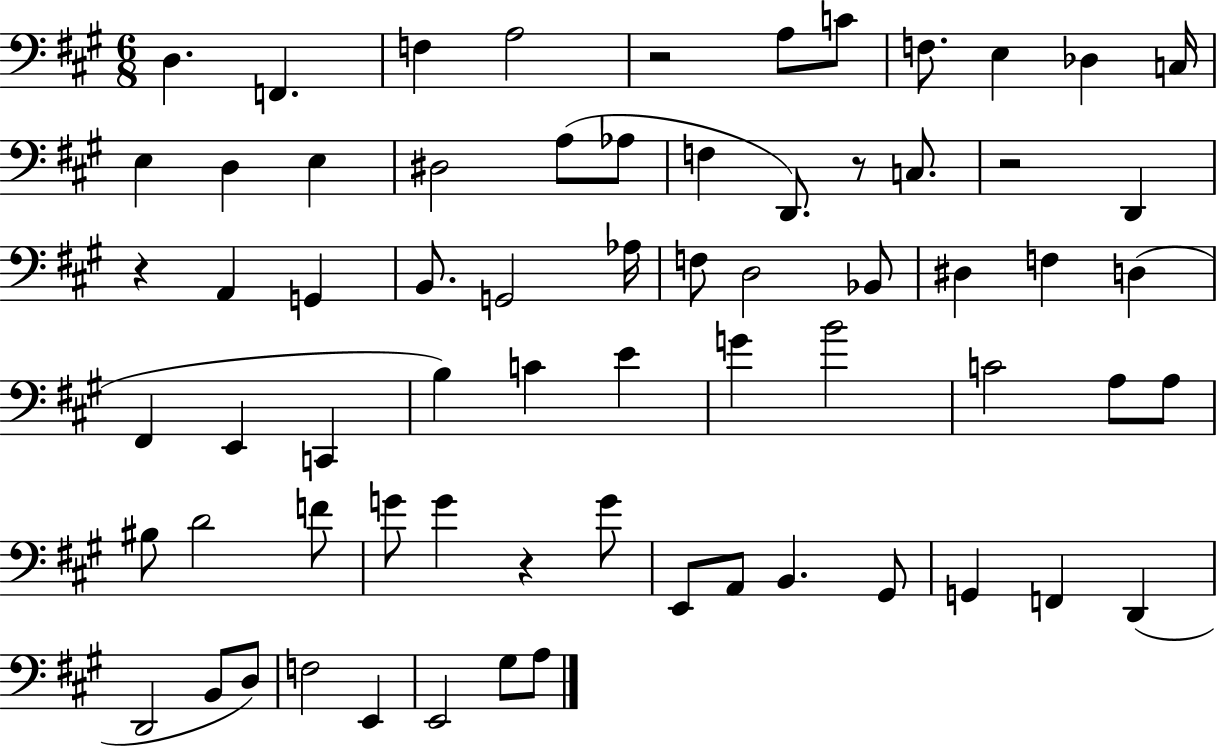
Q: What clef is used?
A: bass